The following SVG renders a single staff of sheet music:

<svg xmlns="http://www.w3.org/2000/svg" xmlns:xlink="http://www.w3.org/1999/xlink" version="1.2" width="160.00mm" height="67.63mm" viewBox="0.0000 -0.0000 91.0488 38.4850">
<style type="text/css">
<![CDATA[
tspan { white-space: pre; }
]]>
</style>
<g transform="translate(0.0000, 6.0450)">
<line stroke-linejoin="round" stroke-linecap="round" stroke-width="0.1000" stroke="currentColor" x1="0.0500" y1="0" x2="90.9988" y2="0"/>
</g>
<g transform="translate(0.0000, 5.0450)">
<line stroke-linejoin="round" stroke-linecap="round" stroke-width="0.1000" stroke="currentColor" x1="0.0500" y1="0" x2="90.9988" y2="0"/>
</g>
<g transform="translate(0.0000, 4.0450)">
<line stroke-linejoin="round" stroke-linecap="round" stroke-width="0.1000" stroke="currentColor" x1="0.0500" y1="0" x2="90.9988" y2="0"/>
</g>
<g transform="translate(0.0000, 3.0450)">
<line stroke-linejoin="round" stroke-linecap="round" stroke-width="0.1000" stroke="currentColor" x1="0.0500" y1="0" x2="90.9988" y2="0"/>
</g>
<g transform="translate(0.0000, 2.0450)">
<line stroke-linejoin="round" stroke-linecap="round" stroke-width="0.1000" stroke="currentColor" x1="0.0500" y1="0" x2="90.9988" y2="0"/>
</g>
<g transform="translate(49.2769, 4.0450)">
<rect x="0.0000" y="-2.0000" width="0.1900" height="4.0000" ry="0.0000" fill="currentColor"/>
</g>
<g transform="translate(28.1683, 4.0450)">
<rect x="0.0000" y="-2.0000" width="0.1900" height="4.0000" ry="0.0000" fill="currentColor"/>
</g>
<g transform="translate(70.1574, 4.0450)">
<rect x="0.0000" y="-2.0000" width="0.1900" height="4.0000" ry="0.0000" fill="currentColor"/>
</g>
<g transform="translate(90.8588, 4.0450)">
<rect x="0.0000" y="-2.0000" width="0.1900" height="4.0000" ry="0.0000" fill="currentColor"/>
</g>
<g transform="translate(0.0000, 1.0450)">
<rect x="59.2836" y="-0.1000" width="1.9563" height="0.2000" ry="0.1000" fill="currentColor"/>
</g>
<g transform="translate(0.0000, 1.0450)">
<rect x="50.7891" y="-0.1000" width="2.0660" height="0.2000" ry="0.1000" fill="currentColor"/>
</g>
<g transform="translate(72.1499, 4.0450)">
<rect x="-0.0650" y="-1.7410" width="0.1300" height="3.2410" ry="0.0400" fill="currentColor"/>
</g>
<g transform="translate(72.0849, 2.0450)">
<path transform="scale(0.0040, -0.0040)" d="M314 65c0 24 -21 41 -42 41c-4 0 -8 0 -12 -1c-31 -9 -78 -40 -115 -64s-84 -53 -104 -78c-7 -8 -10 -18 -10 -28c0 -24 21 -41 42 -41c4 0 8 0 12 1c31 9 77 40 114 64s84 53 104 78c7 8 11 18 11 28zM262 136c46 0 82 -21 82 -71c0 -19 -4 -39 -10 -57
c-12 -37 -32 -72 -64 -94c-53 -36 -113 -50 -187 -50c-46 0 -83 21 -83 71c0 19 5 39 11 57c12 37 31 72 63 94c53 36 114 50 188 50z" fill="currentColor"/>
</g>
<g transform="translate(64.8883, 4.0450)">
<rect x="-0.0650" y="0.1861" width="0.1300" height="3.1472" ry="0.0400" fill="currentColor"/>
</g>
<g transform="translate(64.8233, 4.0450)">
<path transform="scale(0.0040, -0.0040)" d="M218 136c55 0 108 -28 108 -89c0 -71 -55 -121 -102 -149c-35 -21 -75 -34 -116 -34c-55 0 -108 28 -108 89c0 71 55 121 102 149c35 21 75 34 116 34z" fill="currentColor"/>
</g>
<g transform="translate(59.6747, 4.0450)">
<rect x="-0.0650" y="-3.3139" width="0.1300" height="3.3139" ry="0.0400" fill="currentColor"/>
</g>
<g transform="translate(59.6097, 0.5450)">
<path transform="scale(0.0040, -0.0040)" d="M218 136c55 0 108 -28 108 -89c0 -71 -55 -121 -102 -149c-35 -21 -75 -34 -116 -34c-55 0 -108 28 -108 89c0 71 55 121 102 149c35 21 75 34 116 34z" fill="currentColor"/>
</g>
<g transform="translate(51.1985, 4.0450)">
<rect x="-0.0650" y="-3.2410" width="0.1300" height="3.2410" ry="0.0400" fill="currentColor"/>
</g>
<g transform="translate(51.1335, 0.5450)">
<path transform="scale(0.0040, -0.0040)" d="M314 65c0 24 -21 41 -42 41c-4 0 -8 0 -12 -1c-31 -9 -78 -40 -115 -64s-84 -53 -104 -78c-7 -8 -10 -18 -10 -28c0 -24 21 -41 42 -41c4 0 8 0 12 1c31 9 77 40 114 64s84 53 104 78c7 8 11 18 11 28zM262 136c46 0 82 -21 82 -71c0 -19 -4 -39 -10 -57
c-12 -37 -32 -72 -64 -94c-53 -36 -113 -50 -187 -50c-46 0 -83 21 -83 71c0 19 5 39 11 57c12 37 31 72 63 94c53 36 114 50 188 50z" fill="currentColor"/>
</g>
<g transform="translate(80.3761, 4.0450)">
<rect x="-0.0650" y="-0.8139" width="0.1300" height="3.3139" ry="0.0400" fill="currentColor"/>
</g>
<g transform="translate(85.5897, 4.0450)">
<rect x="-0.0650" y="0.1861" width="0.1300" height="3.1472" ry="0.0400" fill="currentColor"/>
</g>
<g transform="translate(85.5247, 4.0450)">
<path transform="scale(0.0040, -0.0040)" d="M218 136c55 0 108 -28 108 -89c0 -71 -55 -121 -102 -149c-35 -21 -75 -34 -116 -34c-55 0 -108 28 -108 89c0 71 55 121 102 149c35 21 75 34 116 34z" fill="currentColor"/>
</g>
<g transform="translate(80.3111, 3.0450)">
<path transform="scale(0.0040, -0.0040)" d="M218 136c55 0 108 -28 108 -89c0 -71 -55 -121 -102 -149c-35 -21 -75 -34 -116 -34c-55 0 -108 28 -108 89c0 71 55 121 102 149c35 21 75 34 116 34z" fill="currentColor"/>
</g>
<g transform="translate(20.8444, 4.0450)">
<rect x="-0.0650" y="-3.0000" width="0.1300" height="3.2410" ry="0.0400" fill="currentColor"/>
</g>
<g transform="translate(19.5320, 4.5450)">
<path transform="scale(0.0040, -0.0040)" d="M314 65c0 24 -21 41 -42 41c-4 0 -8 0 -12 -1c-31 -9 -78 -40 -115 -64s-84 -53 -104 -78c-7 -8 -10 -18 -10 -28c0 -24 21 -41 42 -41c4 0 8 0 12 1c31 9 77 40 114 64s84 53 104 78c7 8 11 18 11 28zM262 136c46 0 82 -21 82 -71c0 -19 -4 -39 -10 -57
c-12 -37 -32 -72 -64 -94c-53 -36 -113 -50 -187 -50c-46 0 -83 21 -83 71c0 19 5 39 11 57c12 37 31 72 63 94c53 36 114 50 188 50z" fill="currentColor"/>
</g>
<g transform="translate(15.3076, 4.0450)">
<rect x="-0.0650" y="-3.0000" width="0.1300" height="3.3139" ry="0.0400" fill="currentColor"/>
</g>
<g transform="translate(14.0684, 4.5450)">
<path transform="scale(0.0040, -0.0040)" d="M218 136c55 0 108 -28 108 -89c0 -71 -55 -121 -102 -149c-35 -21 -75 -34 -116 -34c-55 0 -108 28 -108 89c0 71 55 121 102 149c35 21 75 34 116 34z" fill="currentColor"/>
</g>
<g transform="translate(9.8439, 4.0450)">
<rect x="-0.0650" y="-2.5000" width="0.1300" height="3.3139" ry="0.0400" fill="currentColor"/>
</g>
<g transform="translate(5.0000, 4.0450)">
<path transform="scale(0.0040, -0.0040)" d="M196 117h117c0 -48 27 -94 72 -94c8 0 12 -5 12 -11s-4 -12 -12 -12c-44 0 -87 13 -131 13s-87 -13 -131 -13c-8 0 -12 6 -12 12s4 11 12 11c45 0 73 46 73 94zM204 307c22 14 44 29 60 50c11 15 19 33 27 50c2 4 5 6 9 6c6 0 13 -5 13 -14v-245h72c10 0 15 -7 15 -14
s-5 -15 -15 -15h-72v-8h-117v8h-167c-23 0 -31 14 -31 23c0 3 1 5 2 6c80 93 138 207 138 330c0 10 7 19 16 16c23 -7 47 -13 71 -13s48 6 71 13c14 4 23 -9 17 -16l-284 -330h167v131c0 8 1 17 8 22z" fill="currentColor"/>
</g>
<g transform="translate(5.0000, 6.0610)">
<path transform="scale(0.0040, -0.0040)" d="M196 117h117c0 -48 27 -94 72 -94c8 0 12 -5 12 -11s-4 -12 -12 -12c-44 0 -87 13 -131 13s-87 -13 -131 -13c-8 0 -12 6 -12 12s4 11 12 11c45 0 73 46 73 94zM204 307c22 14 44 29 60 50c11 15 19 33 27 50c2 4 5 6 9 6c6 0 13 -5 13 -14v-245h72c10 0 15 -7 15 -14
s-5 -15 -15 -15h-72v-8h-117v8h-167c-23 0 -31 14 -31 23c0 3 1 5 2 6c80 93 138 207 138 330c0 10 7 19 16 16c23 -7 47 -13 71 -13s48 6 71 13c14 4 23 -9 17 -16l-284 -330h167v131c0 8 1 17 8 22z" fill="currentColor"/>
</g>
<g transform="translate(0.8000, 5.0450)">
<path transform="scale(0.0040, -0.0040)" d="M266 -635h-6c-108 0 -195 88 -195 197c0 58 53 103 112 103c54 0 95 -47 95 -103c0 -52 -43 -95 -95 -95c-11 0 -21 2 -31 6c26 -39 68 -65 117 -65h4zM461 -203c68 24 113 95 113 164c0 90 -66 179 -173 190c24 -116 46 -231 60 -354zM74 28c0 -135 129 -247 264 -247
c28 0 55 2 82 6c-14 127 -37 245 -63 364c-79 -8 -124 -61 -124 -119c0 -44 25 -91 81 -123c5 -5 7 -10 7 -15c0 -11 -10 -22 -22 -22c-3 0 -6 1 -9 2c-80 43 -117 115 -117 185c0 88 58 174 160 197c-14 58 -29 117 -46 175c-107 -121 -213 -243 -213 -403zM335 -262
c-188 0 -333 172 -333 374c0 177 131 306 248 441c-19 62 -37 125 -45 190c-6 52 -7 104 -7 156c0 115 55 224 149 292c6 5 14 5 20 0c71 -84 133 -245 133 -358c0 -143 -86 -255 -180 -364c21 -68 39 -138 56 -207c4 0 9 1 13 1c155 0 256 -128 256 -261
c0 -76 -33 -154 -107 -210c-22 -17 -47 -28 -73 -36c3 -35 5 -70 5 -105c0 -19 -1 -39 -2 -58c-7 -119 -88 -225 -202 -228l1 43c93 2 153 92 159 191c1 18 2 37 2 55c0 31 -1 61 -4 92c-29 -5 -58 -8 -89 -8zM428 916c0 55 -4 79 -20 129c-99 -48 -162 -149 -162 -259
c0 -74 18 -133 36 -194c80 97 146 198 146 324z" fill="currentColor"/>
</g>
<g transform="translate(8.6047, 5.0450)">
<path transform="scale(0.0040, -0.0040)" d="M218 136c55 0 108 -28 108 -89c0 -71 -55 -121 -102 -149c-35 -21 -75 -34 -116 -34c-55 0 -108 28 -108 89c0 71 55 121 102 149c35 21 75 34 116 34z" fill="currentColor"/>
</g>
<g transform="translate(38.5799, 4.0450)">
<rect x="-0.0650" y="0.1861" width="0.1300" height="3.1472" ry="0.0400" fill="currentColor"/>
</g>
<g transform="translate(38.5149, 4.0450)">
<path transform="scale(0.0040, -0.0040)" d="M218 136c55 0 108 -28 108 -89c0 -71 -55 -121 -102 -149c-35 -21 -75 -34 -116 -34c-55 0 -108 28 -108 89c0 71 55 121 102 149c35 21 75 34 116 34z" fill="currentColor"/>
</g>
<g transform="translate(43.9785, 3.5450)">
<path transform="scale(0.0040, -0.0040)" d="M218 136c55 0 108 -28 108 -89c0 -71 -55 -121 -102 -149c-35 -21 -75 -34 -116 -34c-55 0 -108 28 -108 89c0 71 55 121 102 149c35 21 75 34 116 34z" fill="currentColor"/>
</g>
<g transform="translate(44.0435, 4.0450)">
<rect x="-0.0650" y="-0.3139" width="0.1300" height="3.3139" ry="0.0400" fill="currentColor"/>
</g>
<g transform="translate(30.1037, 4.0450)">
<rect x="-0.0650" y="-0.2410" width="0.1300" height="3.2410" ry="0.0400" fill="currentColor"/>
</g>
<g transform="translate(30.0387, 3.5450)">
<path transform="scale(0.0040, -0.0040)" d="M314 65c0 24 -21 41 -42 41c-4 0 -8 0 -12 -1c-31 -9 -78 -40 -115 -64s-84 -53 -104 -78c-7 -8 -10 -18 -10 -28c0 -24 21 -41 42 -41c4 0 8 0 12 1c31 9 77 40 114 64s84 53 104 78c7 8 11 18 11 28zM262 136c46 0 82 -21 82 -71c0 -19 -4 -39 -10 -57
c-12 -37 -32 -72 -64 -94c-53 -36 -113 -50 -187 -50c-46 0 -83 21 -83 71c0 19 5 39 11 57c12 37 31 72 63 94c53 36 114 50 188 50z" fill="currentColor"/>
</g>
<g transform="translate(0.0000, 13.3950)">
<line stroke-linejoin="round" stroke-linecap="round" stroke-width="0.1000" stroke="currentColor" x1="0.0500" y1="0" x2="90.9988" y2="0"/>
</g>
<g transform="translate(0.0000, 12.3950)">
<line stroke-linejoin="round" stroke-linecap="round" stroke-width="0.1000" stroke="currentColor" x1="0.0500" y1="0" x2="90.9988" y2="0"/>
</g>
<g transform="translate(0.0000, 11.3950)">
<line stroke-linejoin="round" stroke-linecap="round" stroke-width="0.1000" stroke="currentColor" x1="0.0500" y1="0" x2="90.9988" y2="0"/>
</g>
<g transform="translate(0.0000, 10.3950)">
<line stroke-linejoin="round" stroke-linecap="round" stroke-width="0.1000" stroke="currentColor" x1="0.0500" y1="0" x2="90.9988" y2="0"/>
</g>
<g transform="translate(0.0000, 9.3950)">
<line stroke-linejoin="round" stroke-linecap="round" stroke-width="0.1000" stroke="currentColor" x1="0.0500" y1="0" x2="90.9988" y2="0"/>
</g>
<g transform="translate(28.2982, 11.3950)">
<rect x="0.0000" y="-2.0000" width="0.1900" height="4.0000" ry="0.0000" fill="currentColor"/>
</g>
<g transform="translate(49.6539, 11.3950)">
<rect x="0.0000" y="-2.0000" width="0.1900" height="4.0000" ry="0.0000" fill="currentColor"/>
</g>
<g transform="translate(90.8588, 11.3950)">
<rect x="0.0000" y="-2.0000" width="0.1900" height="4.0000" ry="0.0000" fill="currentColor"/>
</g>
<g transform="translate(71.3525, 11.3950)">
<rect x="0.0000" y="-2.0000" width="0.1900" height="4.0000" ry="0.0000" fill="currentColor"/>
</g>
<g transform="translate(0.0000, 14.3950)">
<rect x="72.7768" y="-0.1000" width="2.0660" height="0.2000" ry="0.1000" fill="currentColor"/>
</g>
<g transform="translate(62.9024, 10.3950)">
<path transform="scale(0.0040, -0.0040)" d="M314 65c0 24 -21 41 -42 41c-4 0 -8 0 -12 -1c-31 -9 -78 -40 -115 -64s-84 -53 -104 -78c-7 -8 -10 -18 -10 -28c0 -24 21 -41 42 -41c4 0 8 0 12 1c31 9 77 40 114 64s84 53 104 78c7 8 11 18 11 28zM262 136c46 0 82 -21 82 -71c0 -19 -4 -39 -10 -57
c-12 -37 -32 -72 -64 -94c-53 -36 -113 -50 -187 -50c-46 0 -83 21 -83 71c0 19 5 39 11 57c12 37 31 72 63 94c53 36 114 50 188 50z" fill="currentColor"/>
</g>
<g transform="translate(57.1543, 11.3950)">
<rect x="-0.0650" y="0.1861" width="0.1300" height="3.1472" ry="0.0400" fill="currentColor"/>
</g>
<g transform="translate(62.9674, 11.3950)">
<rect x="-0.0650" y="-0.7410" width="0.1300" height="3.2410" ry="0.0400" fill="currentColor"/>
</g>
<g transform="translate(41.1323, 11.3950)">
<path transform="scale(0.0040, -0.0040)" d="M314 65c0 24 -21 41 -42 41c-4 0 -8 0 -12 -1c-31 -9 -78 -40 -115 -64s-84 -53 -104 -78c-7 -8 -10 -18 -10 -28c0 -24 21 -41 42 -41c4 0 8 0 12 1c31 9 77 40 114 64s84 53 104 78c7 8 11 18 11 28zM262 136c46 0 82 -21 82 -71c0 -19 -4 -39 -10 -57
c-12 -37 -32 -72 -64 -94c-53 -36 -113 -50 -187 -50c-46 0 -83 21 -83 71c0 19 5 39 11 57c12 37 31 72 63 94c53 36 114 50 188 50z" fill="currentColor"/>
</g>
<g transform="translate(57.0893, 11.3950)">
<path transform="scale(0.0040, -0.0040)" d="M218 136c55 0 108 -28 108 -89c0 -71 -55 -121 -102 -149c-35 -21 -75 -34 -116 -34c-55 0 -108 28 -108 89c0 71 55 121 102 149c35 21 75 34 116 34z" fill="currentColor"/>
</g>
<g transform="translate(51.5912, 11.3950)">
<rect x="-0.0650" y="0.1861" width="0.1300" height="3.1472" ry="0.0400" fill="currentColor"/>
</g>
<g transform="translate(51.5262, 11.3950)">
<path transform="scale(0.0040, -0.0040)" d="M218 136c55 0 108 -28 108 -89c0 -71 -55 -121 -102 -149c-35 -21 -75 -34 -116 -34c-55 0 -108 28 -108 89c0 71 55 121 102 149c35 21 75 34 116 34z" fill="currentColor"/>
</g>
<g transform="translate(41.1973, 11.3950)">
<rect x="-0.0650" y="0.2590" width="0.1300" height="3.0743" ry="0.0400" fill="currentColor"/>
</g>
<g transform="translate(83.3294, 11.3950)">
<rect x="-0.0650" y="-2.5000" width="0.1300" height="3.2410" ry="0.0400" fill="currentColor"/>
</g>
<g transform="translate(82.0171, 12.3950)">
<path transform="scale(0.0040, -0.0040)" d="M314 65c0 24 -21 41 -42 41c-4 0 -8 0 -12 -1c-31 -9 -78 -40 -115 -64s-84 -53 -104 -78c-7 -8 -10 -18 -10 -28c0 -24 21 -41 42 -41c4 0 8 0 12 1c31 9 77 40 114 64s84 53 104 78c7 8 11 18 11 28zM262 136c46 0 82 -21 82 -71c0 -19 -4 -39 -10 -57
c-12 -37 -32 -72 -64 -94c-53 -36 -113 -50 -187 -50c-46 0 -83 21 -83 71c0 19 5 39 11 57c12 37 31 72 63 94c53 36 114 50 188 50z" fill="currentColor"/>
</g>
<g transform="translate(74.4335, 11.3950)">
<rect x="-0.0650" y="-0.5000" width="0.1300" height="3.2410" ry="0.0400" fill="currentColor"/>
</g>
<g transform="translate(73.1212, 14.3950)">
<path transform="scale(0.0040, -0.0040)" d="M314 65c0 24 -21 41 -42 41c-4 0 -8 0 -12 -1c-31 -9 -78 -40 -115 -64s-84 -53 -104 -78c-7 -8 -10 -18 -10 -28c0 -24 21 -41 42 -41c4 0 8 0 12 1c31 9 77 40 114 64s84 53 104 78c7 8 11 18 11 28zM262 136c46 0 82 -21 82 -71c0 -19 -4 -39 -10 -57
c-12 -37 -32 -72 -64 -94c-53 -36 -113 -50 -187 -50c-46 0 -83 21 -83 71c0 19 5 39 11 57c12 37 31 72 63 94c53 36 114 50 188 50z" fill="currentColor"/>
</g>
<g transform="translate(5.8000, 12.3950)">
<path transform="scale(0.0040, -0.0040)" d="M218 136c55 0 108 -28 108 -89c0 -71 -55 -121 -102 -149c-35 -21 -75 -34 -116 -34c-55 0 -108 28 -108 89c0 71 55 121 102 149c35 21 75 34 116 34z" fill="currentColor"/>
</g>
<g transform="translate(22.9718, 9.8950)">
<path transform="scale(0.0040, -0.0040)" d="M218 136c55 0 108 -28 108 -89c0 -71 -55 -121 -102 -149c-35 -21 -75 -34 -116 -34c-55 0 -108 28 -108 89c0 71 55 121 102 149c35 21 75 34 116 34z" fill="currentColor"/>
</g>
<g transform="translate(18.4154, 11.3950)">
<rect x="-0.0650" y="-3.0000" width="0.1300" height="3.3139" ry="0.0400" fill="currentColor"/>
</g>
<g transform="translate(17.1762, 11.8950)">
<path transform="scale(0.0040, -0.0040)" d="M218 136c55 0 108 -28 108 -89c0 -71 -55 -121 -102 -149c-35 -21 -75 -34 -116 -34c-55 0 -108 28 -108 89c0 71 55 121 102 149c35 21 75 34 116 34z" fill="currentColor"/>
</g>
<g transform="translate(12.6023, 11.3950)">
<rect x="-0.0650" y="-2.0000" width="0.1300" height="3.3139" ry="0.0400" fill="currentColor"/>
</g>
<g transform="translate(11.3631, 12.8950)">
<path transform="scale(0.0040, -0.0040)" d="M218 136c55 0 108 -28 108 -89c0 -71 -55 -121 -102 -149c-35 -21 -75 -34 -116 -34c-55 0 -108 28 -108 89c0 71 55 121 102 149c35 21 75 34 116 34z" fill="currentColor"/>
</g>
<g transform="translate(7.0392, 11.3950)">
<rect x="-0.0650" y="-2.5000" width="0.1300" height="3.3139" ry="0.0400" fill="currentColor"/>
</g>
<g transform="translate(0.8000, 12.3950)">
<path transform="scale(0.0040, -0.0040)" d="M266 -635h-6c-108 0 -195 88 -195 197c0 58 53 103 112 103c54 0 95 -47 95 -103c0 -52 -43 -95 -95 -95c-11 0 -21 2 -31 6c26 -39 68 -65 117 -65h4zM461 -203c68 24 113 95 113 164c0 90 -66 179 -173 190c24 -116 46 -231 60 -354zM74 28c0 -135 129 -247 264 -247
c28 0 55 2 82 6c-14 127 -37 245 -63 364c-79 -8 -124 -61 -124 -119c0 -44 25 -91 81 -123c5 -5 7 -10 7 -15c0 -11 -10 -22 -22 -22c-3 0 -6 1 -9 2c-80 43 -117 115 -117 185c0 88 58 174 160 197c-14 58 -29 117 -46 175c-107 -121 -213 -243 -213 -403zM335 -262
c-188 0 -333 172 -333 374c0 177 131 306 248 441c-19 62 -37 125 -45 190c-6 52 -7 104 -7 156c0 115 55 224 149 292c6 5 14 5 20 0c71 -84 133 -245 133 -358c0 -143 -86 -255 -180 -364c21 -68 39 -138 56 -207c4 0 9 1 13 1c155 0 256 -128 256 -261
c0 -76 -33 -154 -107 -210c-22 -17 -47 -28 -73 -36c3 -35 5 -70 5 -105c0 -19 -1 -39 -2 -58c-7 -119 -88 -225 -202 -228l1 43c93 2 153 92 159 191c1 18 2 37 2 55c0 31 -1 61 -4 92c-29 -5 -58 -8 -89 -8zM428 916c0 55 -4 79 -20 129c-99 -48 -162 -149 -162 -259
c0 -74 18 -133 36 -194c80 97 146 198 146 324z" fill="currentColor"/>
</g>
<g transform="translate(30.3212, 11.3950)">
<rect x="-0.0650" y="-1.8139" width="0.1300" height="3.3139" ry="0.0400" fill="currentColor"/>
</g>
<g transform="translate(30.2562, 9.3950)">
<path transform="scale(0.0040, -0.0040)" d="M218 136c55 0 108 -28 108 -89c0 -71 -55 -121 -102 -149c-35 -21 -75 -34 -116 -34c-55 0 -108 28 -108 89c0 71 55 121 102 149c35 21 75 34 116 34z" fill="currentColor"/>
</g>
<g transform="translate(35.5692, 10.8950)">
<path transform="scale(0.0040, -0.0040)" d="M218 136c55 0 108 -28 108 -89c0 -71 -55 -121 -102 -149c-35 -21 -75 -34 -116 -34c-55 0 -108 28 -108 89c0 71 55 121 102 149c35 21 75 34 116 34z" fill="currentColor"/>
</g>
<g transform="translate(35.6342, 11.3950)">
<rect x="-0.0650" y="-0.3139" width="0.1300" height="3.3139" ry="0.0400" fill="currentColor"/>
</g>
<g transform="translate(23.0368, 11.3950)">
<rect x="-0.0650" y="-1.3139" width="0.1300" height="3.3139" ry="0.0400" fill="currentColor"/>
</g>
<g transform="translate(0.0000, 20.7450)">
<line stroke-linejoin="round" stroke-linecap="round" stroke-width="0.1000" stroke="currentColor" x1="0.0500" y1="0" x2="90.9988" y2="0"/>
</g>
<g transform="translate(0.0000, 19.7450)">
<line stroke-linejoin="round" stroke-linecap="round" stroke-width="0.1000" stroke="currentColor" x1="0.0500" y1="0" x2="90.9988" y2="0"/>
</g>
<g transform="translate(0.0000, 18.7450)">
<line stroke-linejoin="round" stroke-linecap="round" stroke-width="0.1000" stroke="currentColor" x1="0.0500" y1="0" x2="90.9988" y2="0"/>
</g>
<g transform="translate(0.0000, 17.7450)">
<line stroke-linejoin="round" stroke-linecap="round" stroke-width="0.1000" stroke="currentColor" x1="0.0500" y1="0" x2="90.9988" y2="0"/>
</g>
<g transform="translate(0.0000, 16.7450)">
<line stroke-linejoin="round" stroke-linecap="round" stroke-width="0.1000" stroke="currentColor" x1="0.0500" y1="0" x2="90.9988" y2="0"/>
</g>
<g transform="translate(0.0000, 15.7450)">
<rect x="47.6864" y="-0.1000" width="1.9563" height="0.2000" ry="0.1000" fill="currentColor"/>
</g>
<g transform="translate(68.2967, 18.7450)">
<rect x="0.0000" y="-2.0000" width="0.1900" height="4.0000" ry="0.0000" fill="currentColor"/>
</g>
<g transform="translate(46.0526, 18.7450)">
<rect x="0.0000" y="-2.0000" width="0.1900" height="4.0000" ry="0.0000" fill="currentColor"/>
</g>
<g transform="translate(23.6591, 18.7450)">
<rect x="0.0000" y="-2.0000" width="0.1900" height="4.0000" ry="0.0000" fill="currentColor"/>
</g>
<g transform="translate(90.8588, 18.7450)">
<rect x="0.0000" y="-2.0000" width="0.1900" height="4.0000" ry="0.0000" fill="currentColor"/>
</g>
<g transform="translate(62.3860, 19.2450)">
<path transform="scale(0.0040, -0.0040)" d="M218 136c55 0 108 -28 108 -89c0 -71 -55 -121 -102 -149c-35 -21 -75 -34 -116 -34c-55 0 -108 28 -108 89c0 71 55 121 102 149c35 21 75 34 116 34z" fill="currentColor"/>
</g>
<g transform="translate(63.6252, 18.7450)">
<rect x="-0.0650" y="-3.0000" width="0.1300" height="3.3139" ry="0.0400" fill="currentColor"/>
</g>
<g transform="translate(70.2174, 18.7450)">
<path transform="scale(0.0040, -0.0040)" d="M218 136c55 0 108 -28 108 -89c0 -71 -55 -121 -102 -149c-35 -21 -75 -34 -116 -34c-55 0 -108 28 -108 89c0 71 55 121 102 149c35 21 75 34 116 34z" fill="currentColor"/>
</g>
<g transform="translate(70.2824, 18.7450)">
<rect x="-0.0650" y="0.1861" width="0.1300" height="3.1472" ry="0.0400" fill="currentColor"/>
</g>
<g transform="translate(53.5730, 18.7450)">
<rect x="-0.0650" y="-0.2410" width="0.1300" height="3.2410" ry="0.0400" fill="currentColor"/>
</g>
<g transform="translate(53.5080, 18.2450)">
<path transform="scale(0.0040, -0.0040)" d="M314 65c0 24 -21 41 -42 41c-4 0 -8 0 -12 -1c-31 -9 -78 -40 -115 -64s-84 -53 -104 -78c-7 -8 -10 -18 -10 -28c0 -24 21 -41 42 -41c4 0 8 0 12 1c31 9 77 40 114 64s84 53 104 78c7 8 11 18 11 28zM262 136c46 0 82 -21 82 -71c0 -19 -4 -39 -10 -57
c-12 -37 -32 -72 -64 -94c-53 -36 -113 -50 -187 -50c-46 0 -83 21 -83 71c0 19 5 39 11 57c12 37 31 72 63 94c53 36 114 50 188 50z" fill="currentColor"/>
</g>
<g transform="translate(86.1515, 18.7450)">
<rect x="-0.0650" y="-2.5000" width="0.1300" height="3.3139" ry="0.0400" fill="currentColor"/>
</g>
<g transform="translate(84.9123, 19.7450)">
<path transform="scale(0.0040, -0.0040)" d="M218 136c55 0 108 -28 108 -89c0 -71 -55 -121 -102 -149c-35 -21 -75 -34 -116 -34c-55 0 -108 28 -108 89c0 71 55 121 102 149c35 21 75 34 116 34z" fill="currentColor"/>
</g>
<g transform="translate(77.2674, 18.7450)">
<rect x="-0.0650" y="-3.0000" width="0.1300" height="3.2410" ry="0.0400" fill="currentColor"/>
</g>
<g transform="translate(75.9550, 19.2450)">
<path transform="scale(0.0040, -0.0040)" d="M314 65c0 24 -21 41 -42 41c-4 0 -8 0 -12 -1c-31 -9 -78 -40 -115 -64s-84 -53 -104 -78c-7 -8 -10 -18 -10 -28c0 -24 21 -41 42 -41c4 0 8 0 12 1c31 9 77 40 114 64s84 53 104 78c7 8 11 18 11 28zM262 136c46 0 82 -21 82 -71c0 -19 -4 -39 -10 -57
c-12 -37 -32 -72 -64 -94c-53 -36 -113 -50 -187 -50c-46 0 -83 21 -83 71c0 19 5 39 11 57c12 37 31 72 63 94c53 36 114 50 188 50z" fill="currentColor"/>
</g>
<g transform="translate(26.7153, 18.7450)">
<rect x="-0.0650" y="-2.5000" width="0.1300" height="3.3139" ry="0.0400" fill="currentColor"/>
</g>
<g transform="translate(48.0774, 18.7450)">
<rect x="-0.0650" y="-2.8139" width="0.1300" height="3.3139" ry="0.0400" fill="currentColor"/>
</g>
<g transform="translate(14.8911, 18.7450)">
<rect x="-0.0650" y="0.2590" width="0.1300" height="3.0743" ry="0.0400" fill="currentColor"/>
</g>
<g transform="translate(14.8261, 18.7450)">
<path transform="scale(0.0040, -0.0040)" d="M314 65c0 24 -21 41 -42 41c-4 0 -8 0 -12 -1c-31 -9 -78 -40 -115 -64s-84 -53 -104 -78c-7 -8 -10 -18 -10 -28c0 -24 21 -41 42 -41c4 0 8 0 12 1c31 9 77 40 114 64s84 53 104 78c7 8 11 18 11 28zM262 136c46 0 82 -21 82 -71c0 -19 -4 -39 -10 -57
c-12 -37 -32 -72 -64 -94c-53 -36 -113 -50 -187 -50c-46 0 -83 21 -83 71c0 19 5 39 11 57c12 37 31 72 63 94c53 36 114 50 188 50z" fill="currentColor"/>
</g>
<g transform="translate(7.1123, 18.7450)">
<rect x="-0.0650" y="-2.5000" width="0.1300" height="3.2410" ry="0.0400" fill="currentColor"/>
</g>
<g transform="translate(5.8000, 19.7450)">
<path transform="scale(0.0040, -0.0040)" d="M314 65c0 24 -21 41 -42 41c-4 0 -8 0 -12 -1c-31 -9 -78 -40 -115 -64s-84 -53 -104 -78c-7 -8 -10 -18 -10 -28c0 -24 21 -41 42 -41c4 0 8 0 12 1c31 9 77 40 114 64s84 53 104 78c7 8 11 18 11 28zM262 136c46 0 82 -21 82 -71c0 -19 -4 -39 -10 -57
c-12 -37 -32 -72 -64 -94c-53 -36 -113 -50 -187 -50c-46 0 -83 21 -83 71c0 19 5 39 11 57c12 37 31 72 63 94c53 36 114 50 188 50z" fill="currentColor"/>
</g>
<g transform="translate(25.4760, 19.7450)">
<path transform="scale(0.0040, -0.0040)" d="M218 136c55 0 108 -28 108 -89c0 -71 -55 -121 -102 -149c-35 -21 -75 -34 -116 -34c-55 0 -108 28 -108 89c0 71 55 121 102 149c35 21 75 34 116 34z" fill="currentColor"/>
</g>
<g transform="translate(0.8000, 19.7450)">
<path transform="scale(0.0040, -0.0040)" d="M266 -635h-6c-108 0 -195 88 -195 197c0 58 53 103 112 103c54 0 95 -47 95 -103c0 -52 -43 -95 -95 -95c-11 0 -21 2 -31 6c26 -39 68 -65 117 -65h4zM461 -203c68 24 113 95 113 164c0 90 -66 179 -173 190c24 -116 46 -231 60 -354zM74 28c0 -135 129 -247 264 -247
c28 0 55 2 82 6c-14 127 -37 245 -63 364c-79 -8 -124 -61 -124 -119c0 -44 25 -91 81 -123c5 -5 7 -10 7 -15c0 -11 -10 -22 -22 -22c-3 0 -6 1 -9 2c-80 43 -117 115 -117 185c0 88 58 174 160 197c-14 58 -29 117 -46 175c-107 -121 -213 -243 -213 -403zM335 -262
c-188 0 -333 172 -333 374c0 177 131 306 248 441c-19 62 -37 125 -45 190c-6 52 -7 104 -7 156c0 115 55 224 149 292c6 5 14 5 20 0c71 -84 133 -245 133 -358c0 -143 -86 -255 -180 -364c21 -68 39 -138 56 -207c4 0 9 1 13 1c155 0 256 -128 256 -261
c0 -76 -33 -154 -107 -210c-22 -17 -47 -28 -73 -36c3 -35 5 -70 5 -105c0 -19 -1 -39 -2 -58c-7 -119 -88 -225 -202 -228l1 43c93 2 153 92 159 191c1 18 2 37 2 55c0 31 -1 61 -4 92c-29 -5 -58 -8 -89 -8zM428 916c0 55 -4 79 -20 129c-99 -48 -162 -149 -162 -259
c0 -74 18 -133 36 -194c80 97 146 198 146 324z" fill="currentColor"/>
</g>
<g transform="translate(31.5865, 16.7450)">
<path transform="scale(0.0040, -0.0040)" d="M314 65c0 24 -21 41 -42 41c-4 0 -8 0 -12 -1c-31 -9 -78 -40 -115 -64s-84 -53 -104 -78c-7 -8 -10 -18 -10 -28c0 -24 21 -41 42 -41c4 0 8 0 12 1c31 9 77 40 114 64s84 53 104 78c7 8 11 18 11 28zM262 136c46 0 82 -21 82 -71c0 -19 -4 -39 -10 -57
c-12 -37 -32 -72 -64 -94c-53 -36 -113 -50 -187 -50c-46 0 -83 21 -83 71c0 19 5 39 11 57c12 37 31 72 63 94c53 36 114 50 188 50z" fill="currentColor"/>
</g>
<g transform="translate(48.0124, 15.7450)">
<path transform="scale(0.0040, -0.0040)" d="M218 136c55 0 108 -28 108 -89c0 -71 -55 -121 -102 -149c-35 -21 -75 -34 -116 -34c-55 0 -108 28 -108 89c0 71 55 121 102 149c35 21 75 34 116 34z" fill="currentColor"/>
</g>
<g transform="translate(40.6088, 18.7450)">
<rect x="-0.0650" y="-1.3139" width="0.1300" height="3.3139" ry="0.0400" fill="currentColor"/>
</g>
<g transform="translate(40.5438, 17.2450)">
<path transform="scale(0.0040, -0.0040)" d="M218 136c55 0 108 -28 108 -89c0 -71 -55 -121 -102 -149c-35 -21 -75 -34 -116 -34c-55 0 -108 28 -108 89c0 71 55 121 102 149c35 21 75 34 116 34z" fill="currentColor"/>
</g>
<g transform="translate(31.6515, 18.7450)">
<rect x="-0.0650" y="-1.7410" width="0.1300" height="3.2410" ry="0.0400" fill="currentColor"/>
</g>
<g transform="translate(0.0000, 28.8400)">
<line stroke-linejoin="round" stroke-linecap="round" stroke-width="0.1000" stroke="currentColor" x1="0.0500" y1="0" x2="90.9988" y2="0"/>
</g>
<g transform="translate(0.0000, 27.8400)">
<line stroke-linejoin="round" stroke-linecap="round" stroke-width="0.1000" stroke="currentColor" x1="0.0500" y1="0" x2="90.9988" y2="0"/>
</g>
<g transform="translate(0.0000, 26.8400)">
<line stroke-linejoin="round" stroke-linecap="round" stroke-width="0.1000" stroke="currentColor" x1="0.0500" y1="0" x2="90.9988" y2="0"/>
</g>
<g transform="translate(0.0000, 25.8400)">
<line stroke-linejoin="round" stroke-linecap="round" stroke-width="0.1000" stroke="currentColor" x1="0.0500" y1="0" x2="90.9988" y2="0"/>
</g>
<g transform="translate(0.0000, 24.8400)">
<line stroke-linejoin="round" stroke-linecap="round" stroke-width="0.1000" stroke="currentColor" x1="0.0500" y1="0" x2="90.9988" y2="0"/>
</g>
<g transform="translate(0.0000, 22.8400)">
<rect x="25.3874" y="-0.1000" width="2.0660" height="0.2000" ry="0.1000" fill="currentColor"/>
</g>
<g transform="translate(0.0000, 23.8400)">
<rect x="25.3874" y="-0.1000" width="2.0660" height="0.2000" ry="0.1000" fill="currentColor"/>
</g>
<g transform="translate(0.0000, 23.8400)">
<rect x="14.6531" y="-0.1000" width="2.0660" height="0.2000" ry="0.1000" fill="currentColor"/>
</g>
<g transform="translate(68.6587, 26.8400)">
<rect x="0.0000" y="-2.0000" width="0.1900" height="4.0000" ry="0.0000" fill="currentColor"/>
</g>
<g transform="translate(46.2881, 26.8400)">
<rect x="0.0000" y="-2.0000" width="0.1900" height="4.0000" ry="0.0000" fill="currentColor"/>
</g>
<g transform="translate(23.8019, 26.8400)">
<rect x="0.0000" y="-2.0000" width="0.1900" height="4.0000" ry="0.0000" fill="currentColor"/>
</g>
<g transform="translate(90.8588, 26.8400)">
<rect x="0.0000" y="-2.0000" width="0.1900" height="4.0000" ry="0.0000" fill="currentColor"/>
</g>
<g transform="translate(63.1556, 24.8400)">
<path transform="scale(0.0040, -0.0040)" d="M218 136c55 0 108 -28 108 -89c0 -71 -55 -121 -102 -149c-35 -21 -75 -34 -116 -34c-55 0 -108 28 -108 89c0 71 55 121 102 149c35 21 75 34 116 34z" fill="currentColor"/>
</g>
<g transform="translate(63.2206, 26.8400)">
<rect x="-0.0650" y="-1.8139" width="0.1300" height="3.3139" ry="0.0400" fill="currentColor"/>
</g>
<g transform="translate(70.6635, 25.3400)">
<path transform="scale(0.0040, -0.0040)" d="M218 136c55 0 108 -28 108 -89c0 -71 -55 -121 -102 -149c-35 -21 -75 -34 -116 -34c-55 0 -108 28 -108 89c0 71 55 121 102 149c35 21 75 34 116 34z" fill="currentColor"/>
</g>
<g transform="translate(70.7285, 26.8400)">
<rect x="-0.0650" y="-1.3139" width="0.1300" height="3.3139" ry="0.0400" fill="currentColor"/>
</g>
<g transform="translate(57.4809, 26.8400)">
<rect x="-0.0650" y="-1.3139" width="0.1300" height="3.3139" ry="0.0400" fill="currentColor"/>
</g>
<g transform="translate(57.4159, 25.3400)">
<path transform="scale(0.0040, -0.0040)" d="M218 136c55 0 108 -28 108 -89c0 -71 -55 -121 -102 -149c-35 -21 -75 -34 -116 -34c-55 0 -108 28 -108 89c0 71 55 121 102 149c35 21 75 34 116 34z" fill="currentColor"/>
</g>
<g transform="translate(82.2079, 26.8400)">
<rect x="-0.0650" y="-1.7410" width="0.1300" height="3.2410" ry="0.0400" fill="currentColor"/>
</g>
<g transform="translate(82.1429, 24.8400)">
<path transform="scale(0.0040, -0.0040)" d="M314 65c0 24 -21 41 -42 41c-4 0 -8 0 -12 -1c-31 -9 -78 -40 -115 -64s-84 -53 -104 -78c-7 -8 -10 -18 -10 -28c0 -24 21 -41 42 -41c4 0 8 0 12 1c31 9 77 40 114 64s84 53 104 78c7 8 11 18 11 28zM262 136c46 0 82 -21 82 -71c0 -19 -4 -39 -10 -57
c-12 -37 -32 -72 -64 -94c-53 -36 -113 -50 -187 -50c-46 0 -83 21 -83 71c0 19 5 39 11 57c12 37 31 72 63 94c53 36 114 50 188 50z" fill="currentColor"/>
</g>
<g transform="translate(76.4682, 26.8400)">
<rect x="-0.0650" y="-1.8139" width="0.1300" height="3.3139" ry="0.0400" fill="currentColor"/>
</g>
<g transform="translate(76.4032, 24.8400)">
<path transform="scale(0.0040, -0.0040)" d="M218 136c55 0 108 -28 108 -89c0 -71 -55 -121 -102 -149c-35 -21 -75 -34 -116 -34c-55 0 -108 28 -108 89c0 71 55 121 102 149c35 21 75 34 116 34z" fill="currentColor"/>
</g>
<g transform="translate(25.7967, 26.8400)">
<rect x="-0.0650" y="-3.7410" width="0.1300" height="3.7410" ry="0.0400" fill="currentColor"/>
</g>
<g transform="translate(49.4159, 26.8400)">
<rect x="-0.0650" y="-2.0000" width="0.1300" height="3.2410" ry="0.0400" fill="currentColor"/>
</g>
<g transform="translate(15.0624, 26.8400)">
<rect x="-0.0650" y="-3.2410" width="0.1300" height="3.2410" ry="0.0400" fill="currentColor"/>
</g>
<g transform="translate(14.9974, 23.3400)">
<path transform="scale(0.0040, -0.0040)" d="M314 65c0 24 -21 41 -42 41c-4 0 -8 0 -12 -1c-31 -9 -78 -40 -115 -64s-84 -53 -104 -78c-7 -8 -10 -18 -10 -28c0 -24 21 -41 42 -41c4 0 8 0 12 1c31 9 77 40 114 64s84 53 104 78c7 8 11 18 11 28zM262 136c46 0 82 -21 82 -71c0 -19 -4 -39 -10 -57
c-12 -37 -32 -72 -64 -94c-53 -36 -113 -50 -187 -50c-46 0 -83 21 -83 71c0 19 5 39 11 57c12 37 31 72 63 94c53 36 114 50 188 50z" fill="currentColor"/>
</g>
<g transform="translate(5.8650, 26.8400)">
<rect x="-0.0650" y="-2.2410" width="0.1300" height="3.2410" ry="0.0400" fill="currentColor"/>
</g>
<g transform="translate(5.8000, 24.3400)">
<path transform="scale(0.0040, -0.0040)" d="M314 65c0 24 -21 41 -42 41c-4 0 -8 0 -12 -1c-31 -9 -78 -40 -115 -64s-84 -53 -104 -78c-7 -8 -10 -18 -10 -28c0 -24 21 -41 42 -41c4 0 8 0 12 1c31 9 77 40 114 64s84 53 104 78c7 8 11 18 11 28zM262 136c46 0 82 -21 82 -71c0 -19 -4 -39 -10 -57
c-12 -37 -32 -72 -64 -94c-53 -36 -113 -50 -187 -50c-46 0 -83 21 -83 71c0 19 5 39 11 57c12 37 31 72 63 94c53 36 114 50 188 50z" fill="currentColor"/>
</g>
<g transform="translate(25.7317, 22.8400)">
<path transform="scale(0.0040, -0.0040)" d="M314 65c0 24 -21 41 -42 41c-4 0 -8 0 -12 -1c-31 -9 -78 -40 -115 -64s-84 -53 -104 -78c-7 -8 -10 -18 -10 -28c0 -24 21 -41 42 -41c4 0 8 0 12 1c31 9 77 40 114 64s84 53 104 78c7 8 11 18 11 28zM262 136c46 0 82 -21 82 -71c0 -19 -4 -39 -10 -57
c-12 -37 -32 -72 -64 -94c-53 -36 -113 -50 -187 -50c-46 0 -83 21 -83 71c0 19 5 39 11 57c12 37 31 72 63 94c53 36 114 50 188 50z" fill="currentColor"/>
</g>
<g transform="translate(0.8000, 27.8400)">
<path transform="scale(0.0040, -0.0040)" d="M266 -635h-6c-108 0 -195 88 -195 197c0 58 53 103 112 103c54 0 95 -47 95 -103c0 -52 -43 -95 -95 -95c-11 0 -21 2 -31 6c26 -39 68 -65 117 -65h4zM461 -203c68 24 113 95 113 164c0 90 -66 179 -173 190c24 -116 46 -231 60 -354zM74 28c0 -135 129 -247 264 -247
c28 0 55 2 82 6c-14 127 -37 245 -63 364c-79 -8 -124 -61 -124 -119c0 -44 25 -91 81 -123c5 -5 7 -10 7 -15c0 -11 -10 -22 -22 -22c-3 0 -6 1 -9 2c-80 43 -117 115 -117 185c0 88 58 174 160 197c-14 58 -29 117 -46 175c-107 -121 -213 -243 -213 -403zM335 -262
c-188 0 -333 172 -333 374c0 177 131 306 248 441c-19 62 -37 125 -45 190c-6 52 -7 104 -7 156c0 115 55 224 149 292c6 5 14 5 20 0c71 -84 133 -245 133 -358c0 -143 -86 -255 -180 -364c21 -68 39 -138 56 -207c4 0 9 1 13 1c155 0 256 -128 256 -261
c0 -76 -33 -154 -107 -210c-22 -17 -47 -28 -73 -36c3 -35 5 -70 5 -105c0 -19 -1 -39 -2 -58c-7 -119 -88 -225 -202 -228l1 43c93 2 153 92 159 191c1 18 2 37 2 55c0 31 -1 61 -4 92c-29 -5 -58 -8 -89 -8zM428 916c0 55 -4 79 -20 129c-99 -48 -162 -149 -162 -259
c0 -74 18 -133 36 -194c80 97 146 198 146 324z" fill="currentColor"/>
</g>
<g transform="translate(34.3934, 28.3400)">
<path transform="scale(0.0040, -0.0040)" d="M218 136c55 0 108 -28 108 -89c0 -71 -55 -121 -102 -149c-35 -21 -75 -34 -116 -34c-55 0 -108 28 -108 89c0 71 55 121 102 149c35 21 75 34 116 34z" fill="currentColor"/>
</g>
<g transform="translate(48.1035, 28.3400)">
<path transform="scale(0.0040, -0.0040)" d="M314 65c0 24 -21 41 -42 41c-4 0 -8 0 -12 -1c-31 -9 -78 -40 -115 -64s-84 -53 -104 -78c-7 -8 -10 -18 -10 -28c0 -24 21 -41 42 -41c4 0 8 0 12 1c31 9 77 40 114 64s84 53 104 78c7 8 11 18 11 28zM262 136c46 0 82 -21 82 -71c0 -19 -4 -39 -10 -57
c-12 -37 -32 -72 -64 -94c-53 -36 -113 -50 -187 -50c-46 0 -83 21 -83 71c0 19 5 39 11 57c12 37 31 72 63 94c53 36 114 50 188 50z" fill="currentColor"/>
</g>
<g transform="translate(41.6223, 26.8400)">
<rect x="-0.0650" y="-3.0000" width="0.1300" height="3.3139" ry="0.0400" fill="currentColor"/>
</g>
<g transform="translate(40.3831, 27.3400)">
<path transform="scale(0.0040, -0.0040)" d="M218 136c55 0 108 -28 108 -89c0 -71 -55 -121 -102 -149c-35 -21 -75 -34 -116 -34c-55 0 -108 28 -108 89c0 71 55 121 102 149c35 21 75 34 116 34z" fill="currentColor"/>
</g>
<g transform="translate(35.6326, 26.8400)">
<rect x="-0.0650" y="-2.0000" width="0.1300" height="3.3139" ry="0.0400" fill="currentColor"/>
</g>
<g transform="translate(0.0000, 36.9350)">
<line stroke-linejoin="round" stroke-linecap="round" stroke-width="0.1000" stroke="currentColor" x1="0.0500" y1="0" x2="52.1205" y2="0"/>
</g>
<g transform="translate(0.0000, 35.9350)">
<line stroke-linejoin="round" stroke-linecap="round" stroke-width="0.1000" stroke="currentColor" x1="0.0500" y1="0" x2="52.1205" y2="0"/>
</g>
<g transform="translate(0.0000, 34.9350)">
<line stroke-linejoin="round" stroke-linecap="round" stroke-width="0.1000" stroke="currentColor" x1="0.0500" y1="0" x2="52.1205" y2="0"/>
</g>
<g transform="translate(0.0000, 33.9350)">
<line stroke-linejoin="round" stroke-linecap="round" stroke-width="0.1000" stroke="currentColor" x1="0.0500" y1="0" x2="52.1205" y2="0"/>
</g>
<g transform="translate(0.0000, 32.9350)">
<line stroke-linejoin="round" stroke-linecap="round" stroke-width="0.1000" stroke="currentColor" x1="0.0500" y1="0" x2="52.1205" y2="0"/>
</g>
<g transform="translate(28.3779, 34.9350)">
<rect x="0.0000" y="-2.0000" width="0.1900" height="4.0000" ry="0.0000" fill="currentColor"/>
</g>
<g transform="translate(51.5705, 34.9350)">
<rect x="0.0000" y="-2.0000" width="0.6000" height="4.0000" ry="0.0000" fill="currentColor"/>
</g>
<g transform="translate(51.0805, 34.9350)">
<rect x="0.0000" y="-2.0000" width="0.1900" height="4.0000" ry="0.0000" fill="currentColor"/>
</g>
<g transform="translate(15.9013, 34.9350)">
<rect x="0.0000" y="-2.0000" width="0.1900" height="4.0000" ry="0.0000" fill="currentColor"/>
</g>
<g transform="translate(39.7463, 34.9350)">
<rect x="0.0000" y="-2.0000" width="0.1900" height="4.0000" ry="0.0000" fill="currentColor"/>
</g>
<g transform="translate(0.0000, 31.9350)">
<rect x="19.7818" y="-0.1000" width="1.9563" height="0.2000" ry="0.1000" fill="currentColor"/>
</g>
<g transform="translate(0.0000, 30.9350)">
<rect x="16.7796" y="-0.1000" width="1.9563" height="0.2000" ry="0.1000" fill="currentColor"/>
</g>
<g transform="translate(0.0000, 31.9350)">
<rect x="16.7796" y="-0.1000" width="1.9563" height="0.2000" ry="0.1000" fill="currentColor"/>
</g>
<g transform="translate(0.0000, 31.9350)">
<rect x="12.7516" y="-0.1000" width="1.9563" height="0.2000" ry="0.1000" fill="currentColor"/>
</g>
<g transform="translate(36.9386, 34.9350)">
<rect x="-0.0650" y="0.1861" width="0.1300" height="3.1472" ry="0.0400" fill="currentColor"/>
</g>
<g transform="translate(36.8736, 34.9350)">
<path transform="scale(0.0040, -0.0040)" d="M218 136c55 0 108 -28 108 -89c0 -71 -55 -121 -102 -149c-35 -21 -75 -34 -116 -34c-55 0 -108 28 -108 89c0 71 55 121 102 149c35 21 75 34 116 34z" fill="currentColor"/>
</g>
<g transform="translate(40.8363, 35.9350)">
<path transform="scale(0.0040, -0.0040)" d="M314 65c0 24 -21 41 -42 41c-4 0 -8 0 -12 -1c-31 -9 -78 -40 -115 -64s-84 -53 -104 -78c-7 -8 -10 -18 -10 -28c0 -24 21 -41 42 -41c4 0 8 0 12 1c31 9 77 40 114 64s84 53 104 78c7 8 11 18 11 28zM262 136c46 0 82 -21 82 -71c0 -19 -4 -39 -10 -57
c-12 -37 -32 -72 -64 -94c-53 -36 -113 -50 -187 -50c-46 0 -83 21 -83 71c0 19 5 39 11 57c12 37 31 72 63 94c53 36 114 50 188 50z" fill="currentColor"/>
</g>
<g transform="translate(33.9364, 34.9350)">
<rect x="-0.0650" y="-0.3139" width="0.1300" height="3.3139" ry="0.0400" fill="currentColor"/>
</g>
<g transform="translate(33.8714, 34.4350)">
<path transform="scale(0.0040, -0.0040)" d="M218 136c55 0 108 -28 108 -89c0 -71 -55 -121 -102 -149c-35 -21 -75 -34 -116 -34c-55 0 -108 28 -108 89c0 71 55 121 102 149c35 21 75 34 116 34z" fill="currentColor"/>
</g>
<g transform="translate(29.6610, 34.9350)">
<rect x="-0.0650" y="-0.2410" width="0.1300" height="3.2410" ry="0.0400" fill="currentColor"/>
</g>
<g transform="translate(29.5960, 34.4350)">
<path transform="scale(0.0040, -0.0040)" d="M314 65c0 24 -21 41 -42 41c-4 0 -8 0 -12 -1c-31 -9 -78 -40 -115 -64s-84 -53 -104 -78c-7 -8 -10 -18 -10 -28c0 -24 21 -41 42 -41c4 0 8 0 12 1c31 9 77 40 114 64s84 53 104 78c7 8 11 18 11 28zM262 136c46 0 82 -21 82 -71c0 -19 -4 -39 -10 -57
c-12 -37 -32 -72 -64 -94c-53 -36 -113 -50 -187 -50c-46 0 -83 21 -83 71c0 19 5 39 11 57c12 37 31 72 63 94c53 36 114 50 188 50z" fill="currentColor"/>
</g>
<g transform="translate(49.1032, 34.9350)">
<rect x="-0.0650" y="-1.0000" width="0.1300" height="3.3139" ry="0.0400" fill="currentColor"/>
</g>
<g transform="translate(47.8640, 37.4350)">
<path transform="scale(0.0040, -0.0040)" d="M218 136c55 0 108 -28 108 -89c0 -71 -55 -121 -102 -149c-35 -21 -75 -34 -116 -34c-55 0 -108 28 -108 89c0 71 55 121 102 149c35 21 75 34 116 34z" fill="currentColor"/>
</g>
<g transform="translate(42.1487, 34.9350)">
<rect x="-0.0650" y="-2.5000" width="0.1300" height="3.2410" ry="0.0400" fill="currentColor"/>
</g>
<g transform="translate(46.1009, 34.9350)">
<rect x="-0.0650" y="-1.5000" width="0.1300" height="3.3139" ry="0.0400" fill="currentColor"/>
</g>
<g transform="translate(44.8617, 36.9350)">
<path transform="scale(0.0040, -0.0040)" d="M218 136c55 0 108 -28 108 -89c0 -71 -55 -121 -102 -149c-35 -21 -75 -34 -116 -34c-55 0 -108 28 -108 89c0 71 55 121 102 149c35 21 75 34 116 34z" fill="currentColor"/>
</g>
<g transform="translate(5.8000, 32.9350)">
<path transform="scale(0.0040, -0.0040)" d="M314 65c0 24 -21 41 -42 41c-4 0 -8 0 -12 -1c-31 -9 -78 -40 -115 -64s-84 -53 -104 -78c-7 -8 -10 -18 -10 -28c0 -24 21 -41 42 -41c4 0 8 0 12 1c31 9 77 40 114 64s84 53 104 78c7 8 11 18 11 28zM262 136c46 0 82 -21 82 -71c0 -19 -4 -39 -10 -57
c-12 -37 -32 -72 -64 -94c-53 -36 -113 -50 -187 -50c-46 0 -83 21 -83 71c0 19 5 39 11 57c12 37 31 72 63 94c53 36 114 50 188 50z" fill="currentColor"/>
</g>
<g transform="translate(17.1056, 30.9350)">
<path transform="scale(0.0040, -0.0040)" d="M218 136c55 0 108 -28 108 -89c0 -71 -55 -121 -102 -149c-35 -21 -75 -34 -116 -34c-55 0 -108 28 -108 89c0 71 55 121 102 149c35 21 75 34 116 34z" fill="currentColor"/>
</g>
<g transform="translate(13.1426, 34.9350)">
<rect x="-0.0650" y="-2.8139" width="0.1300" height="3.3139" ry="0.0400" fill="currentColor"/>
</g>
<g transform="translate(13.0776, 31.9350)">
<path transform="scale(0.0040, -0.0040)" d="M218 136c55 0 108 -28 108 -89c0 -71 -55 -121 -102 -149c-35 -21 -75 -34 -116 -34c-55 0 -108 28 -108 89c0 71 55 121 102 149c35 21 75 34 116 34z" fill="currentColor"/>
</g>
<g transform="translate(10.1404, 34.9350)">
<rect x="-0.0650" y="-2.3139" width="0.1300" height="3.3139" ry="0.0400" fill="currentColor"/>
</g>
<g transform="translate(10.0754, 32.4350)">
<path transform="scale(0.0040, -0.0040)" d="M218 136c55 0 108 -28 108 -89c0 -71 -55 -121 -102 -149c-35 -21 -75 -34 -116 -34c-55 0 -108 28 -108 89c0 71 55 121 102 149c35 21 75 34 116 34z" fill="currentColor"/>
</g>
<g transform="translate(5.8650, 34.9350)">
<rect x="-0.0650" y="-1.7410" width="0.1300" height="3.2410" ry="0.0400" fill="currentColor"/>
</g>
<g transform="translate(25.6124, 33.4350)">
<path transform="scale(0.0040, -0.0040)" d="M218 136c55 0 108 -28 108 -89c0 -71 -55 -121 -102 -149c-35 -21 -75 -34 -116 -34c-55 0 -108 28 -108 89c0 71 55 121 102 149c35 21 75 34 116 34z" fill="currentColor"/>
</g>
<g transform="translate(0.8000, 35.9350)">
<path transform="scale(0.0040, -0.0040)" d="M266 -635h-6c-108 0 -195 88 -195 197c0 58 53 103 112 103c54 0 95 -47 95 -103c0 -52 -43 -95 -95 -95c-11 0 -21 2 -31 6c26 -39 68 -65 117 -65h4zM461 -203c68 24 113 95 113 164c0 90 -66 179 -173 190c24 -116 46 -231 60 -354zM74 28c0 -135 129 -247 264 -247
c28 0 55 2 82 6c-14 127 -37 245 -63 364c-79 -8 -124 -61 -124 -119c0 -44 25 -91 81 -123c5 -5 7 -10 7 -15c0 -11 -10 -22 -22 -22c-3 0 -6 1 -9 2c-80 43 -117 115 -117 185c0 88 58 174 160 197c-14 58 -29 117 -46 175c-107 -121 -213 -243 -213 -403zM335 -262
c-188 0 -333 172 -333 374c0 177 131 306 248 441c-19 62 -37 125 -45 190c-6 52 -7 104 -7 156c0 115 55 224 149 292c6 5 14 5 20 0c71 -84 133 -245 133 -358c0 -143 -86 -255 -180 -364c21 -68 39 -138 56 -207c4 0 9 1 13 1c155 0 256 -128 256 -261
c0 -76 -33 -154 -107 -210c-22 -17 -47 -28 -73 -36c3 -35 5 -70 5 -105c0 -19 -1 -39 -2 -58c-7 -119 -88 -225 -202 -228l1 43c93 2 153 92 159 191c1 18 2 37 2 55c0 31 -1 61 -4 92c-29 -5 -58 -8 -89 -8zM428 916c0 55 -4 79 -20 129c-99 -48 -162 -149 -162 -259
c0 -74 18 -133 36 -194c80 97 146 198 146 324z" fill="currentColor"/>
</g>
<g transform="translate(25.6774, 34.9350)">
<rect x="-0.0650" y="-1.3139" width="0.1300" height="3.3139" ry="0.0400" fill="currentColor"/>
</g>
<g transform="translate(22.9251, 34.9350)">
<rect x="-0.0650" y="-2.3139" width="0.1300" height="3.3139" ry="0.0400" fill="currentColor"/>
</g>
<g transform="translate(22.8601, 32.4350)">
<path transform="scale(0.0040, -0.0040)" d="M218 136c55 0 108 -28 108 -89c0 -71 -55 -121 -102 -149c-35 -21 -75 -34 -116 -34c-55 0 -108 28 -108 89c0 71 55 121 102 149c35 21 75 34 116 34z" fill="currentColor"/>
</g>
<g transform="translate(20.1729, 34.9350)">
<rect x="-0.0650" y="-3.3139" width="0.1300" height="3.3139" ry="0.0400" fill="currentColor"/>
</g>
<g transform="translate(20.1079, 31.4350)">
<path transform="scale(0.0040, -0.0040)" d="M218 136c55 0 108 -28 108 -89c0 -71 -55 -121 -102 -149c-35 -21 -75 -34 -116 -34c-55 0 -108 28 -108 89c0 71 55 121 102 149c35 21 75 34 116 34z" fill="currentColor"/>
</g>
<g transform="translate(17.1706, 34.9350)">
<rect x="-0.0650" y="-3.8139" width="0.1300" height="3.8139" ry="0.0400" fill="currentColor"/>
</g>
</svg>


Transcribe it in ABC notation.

X:1
T:
M:4/4
L:1/8
K:C
G2 A2 A4 | c4 B2 c2 | b4 b2 B2 | f4 d2 B2 |
G2 F2 A2 e2 | f2 c2 B4 | B2 B2 d4 | C4 G4 |
G4 B4 | G2 f4 e2 | a2 c4 A2 | B2 A4 G2 |
g4 b4 | c'4 F2 A2 | F4 e2 f2 | e2 f2 f4 |
f4 g2 a2 | c'2 b2 g2 e2 | c4 c2 B2 | G4 E2 D2 |]